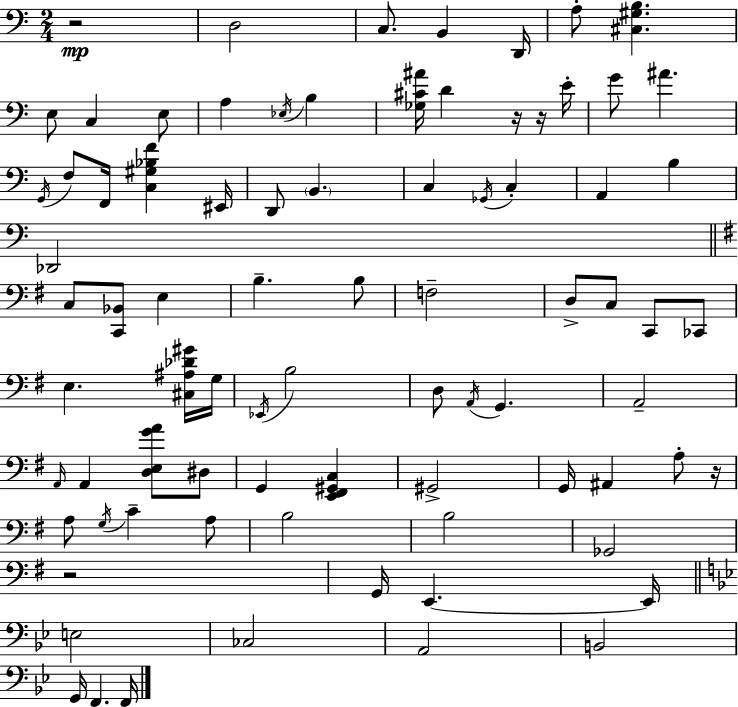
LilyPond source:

{
  \clef bass
  \numericTimeSignature
  \time 2/4
  \key a \minor
  r2\mp | d2 | c8. b,4 d,16 | a8-. <cis gis b>4. | \break e8 c4 e8 | a4 \acciaccatura { ees16 } b4 | <ges cis' ais'>16 d'4 r16 r16 e'16-. | g'8 ais'4. | \break \acciaccatura { g,16 } f8 f,16 <c gis bes f'>4 eis,16 | d,8 \parenthesize b,4. | c4 \acciaccatura { ges,16 } c4-. | a,4 b4 | \break des,2 | \bar "||" \break \key e \minor c8 <c, bes,>8 e4 | b4.-- b8 | f2-- | d8-> c8 c,8 ces,8 | \break e4. <cis ais des' gis'>16 g16 | \acciaccatura { ees,16 } b2 | d8 \acciaccatura { a,16 } g,4. | a,2-- | \break \grace { a,16 } a,4 <d e g' a'>8 dis8 | g,4 <e, fis, gis, c>4 | gis,2-> | g,16 ais,4 a8-. r16 | \break a8 \acciaccatura { g16 } c'4-- a8 | b2 | b2 | ges,2 | \break r2 | g,16 e,4.~ e,16 | \bar "||" \break \key bes \major e2 | ces2 | a,2 | b,2 | \break g,16 f,4. f,16 | \bar "|."
}